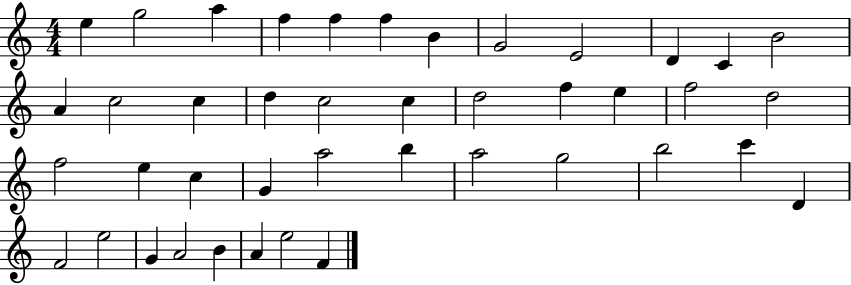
E5/q G5/h A5/q F5/q F5/q F5/q B4/q G4/h E4/h D4/q C4/q B4/h A4/q C5/h C5/q D5/q C5/h C5/q D5/h F5/q E5/q F5/h D5/h F5/h E5/q C5/q G4/q A5/h B5/q A5/h G5/h B5/h C6/q D4/q F4/h E5/h G4/q A4/h B4/q A4/q E5/h F4/q